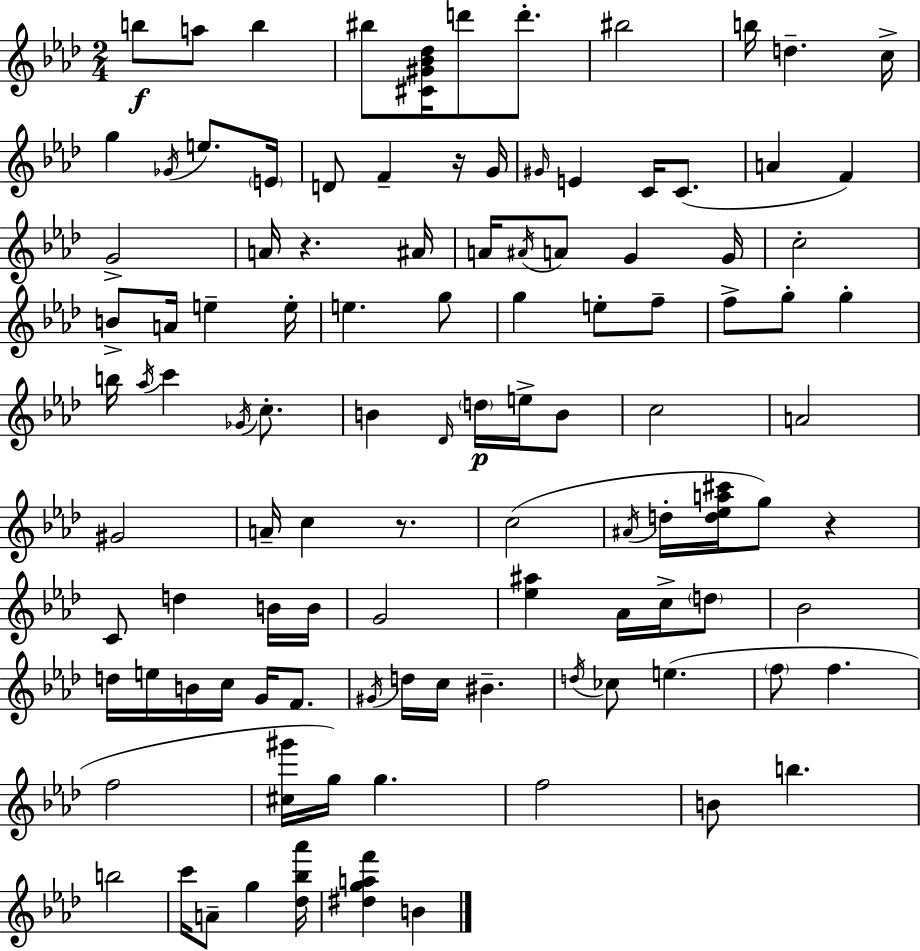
X:1
T:
M:2/4
L:1/8
K:Fm
!f!=b =a =b2 | ^b [^C^G_Bd]/2 =d' .=d'3/2 | ^b4 | =b/2 !tenuto!=d3 !accent!c/2 |
g2 {/_G/2} =e3/2 =E/2 | =D !tenuto!F2 z/2 G/2 | {^G/2} =E2 C/2 (C3/2 | =A2 F2) |
!accent!G4 | =A/2 z3 ^A/2 | =A/2 {/^A/2} =A G2 G/2 | .c4 |
!accent!=B =A/2 !tenuto!=e2 .=e/2 | =e3 g | g2 .=e !tenuto!f | !accent!f .g .g2 |
=b/2 {/a/2} c'2 {/_G/2} .c3/2 | =B2 {D/2} !p!=d/2 !accent!=e/2 =B | c4 | =A4 |
^G4 | !tenuto!=A/2 c2 z3/2 | (c4 | {/^A/2} .=d/2 [=de=a^c']/2 g) z2 |
C =d2 =B/2 =B/2 | G4 | [e^a]2 _A/2 !accent!c/2 =d | B4 |
=d/2 =e/2 =B/2 c/2 G/2 F3/2 | {/^G/2} =d/2 c/2 !tenuto!^B3 | {/=d/2} _c (=e3 | f f3 |
f4 | [^c^g']/2 =g/2) =g3 | f4 | =B =b3 |
=b4 | c'/2 !tenuto!=A g2 [db_a']/2 | [^dg=af']2 =B2 |]